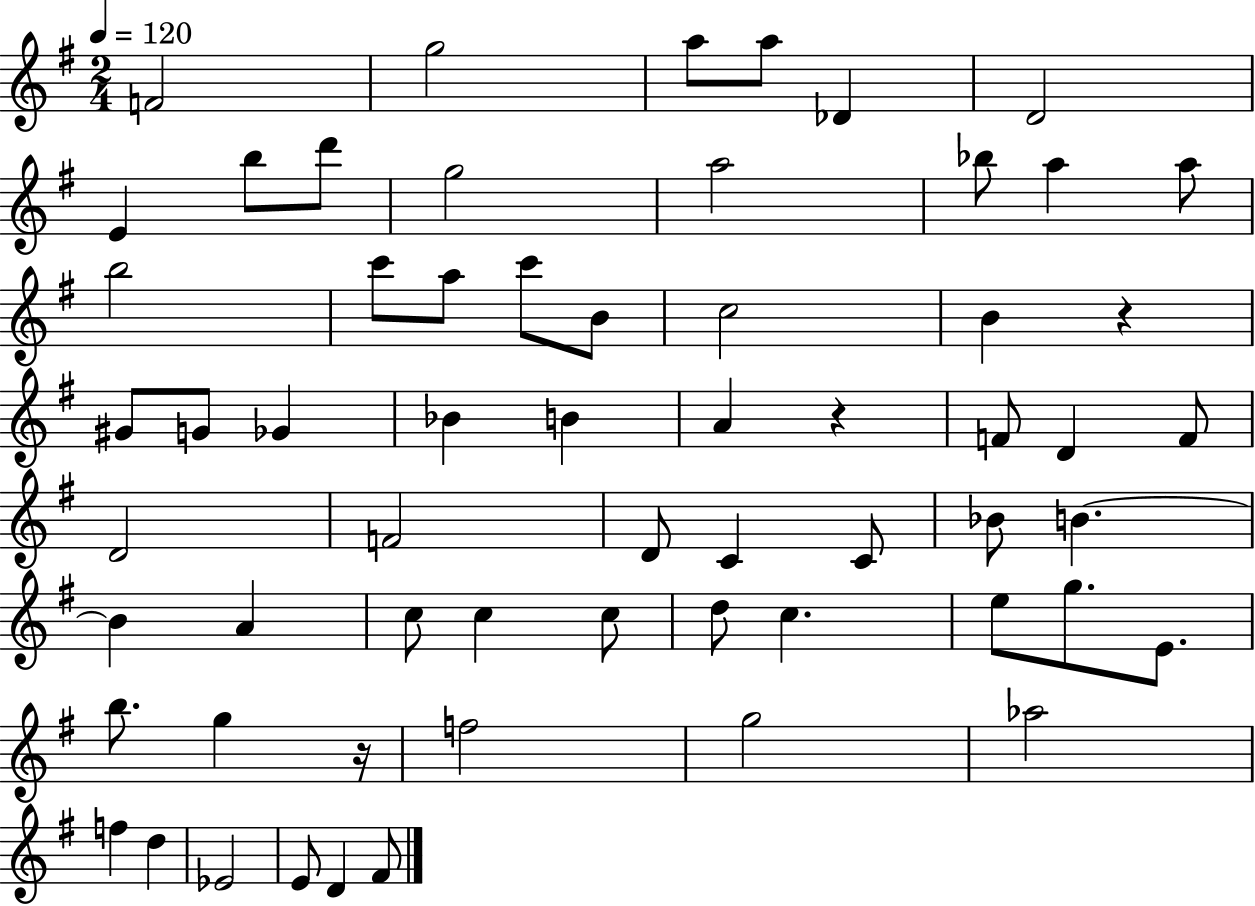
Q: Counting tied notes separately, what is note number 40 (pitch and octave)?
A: C5